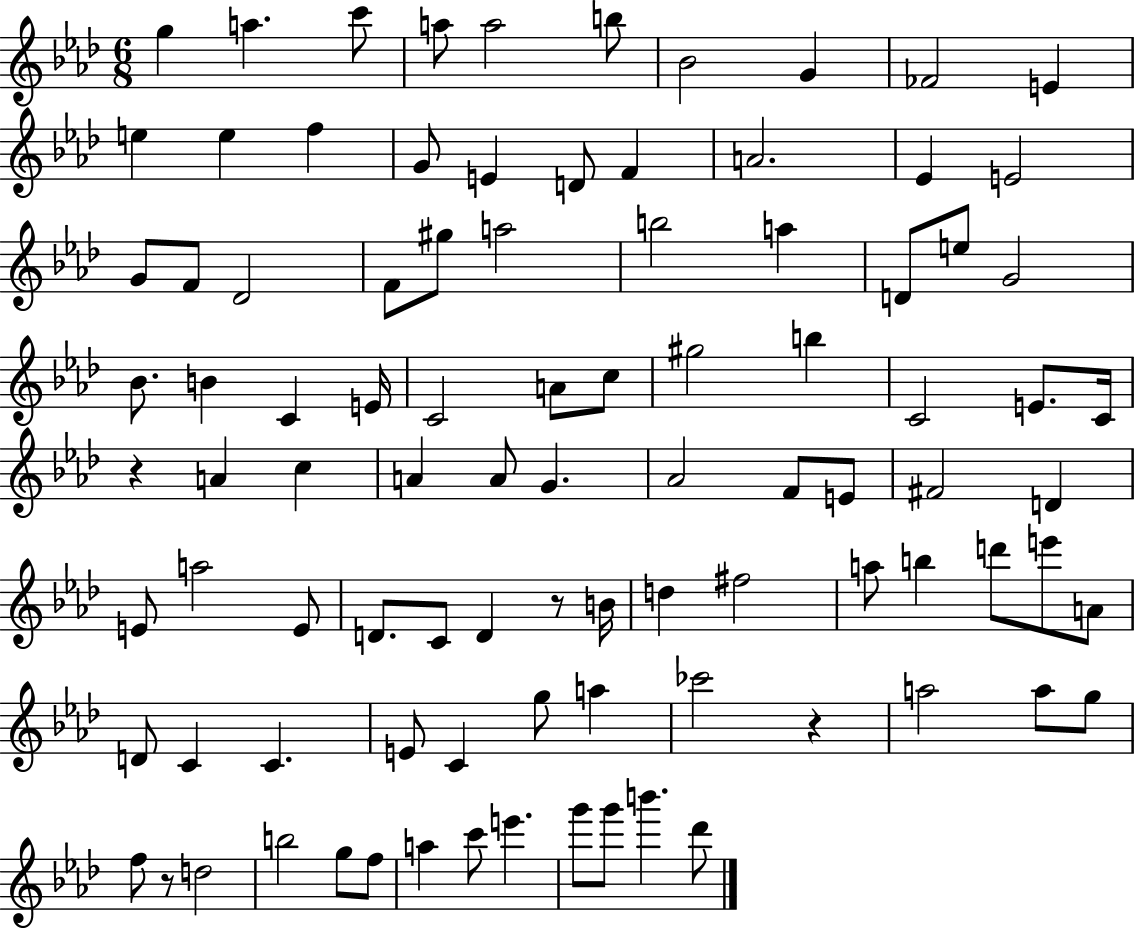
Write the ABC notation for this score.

X:1
T:
M:6/8
L:1/8
K:Ab
g2 =a3 c' | =a =a4 =b | B4 G2 | _F4 =E2 |
=e2 =e2 f2 | G =E2 =D F2 | =A6 | E2 =E4 |
G F D4 | F ^g =a4 | =b4 =a2 | =D =e G4 |
B3/2 =B2 C2 =E/2 | C4 =A c | ^g4 =b2 | C4 =E3/2 C/2 |
z2 =A2 c2 | =A2 =A G3 | A4 F =E | ^F4 =D2 |
=E =a4 =E | =D3/2 C =D2 z =B/2 | =d2 ^f4 | =a =b2 =d' =e' =A |
=D C2 C3 | =E C2 g =a2 | _c'4 z2 | =a4 =a g |
f z =d4 | =b4 g f | =a2 c' =e'3 | g' g' =b'3 d' |]